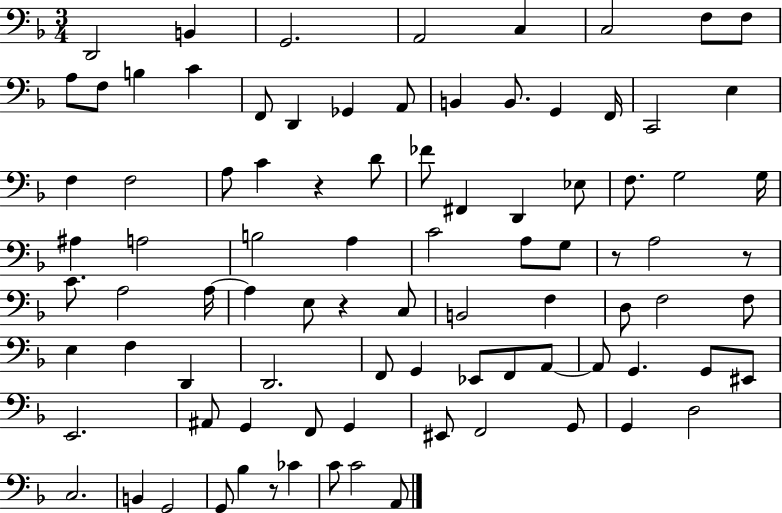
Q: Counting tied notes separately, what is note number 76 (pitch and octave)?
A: D3